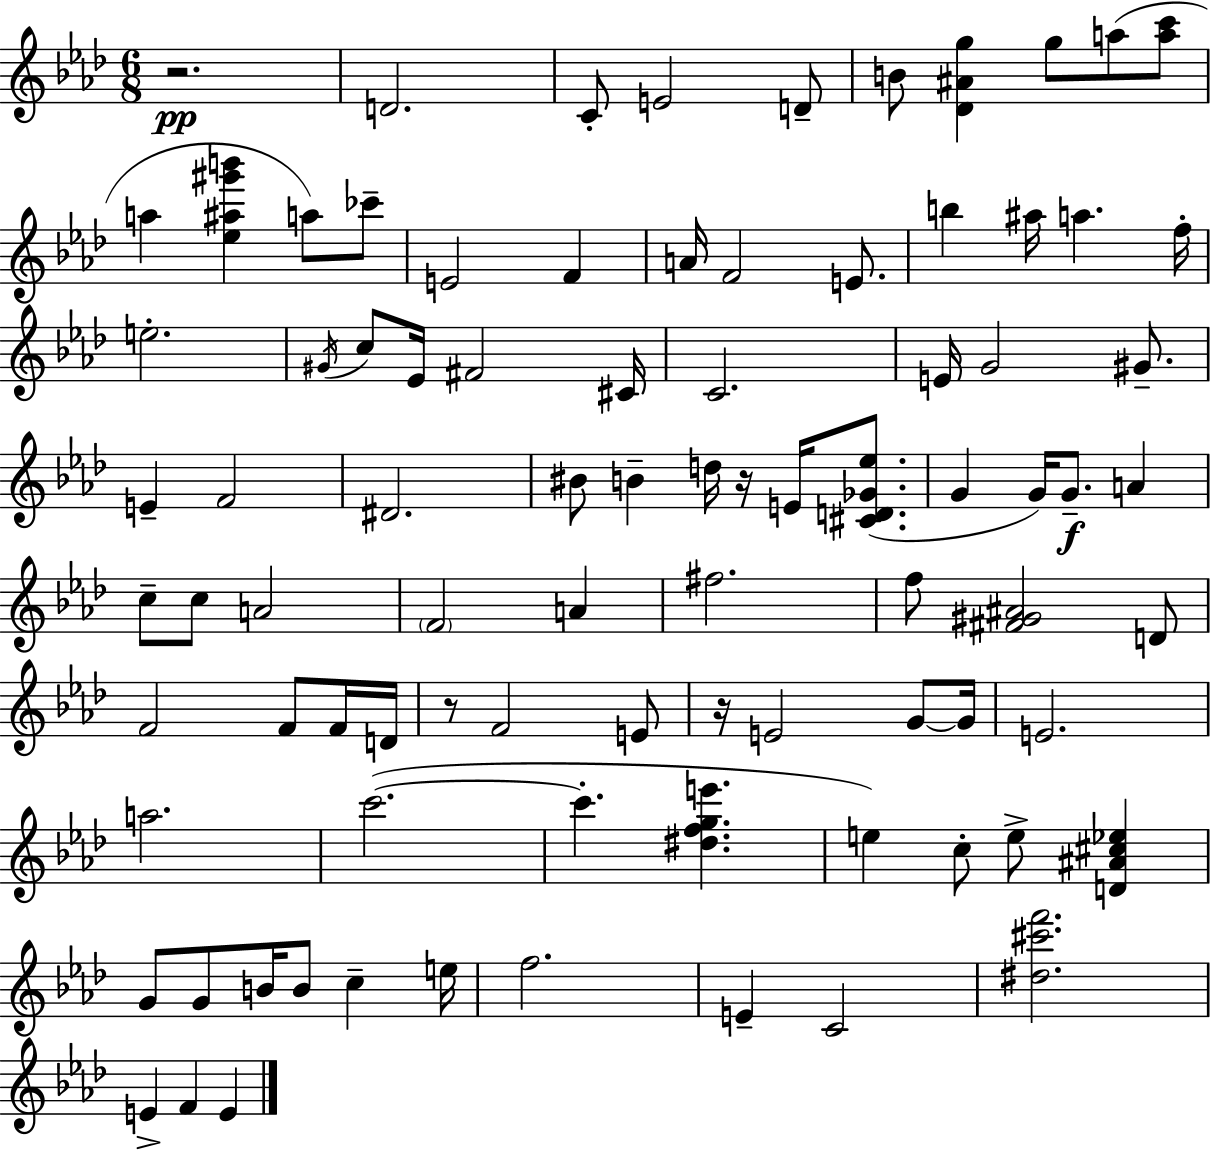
X:1
T:
M:6/8
L:1/8
K:Fm
!pp!z6 | =D6 | .C =E4 !tenuto!=D | =B [D^Ag]2 g (=a [=ac'] |
=a2 [e^a^g'=b']2 =a) !tenuto!_c' | =E4 F2 | =A/2 F4 =E3/2 | =b2 ^a/2 =a3 .f/2 |
.=e6 | {/^G/2} c E/2 ^F4 ^C/2 | C6 | =E/2 G4 !tenuto!^G3/2 |
!tenuto!=E2 F4 | ^D6 | ^B !tenuto!=B2 =d/2 z/2 =E/2 ([^C=D_G_e]3/2 | G2 G/2) !f!!tenuto!G3/2 =A2 |
!tenuto!c c =A4 | F4 =A2 | ^f6 | f [^F^G^A]4 =D |
F4 F F/2 =D/2 | z F4 =E | z/2 =E4 G- G/2 | =E6 |
=a6 | (c'6- | .c'3 [^dfg=e']3 | =e2) .c !accent!=e [=D^A^c_e]2 |
G G =B/2 =B !tenuto!c2 =e/2 | f6 | !tenuto!=E2 C4 | [^d^c'f']6 |
!accent!=E2 F2 =E2 |]